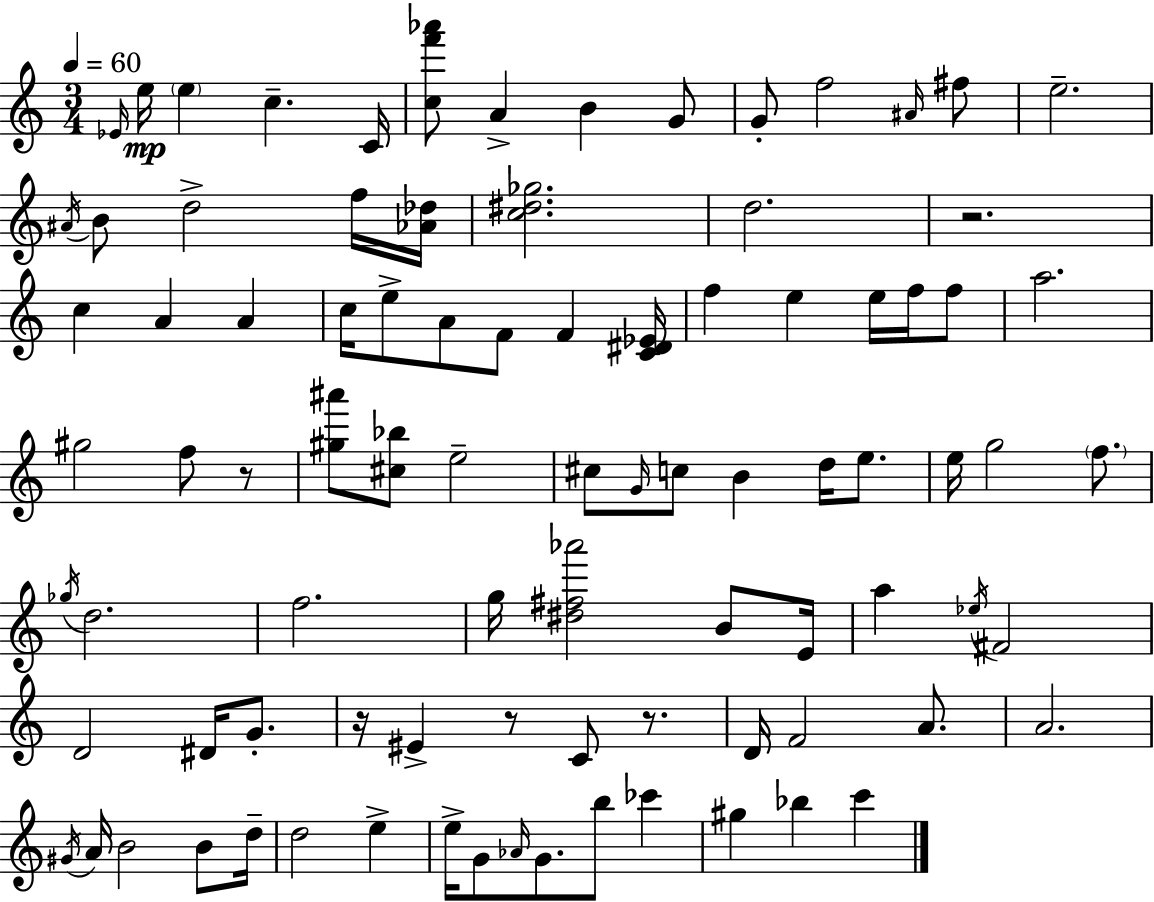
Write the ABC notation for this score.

X:1
T:
M:3/4
L:1/8
Q:1/4=60
K:C
{_E/2} !mp!=e/2 =e2 !tenuto!c3 C/2 | [cf'_a'] !accent!=A2 B2 G | .G f4 {^A/2} ^f | !tenuto!e6 |
{/^A/2} B !accent!d4 f/2 [_A_d]/2 | [c^d_g]6 | d6 | z6 |
c2 A2 A2 | c/2 !accent!e A F F2 [C^D_E]/2 | f2 e2 e/2 f/2 f | a6 |
^g4 f z | [^g^a'] [^c_b] !tenuto!e4 | ^c {G/2} =c B2 d/2 e3/2 | e/2 g4 f3/2 |
{/_g/2} d6 | f6 | g/2 [^d^f_a']4 B E/2 | a2 {/_e/2} ^F4 |
D4 ^D/2 .G3/2 | z/2 !accent!^E2 z C z3/2 | D/2 F4 A3/2 | A6 |
{/^G/2} A/2 B4 B !tenuto!d/2 | d4 !accent!e2 | !accent!e/2 G {_A/2} G3/2 b _c'2 | ^g2 _b2 c'2 |]